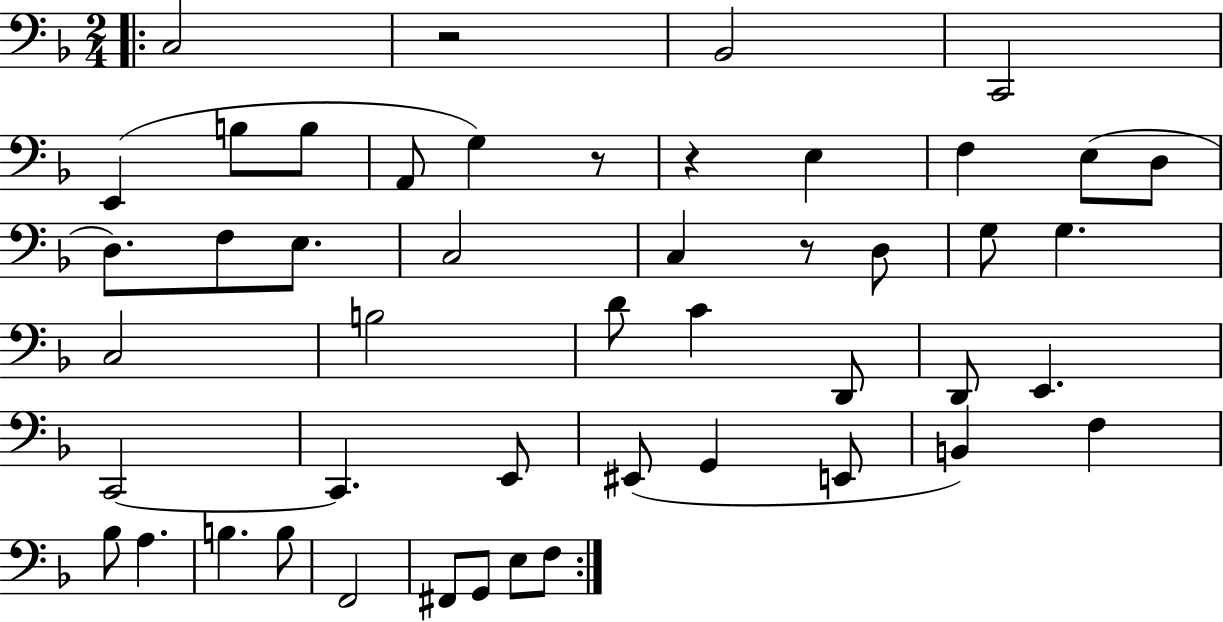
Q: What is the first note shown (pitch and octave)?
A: C3